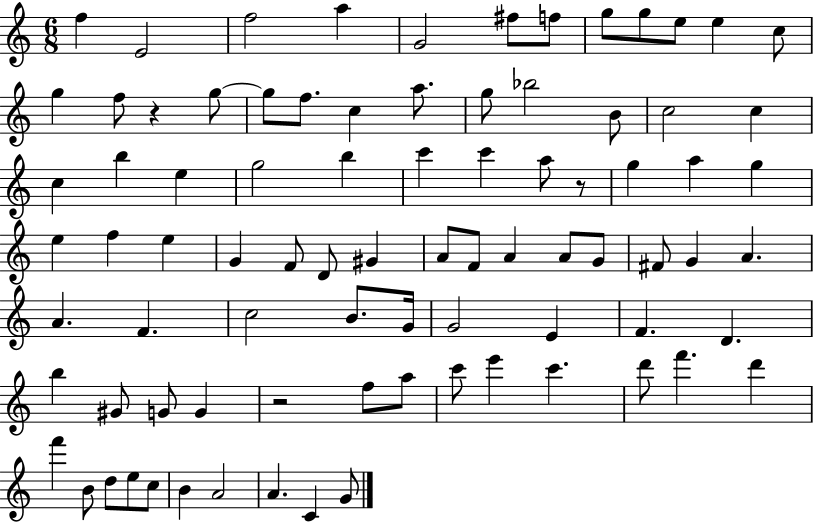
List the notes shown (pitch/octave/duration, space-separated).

F5/q E4/h F5/h A5/q G4/h F#5/e F5/e G5/e G5/e E5/e E5/q C5/e G5/q F5/e R/q G5/e G5/e F5/e. C5/q A5/e. G5/e Bb5/h B4/e C5/h C5/q C5/q B5/q E5/q G5/h B5/q C6/q C6/q A5/e R/e G5/q A5/q G5/q E5/q F5/q E5/q G4/q F4/e D4/e G#4/q A4/e F4/e A4/q A4/e G4/e F#4/e G4/q A4/q. A4/q. F4/q. C5/h B4/e. G4/s G4/h E4/q F4/q. D4/q. B5/q G#4/e G4/e G4/q R/h F5/e A5/e C6/e E6/q C6/q. D6/e F6/q. D6/q F6/q B4/e D5/e E5/e C5/e B4/q A4/h A4/q. C4/q G4/e